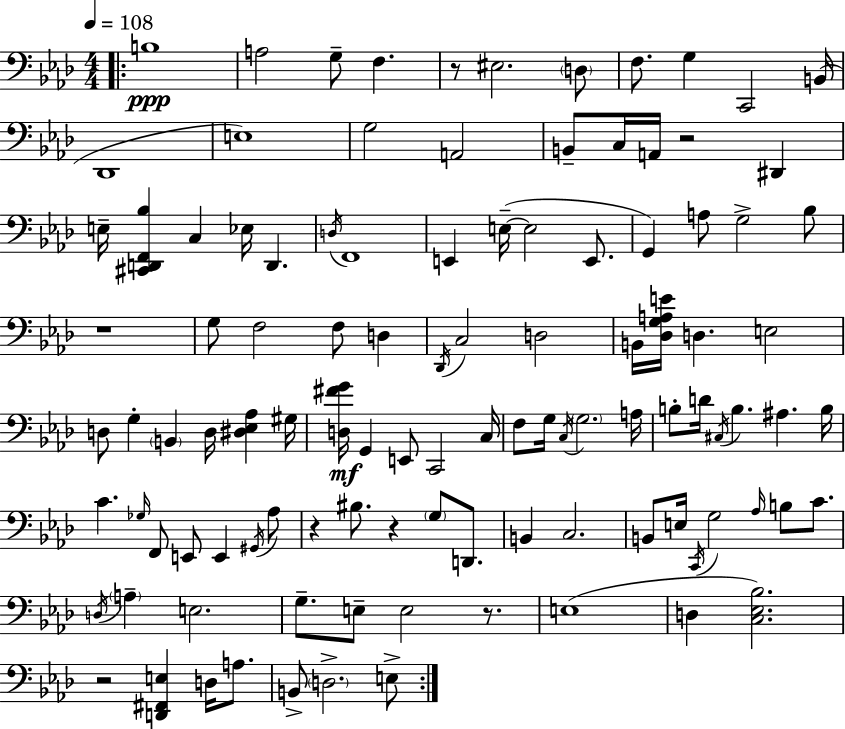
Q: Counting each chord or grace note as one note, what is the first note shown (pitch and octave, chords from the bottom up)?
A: B3